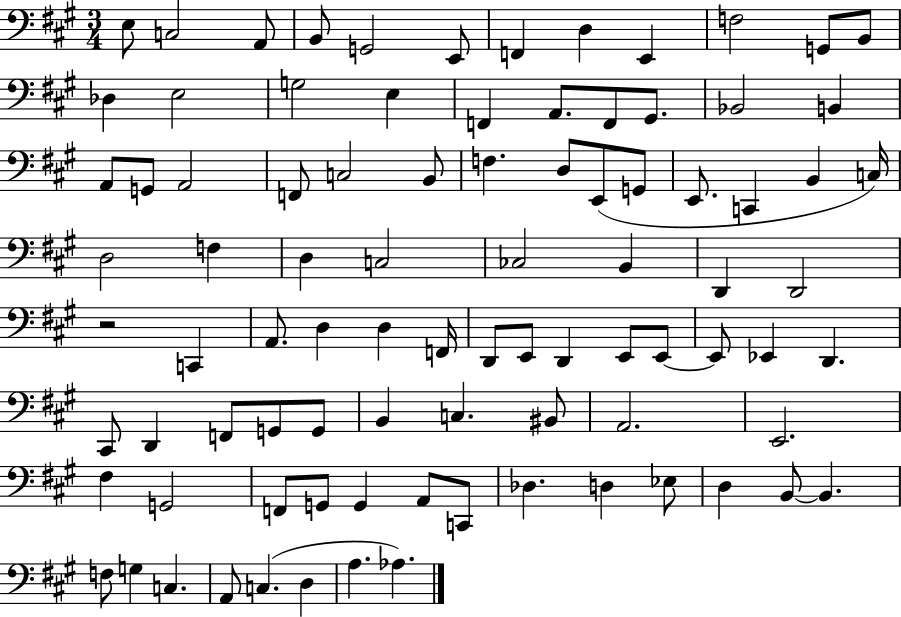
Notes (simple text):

E3/e C3/h A2/e B2/e G2/h E2/e F2/q D3/q E2/q F3/h G2/e B2/e Db3/q E3/h G3/h E3/q F2/q A2/e. F2/e G#2/e. Bb2/h B2/q A2/e G2/e A2/h F2/e C3/h B2/e F3/q. D3/e E2/e G2/e E2/e. C2/q B2/q C3/s D3/h F3/q D3/q C3/h Cb3/h B2/q D2/q D2/h R/h C2/q A2/e. D3/q D3/q F2/s D2/e E2/e D2/q E2/e E2/e E2/e Eb2/q D2/q. C#2/e D2/q F2/e G2/e G2/e B2/q C3/q. B#2/e A2/h. E2/h. F#3/q G2/h F2/e G2/e G2/q A2/e C2/e Db3/q. D3/q Eb3/e D3/q B2/e B2/q. F3/e G3/q C3/q. A2/e C3/q. D3/q A3/q. Ab3/q.